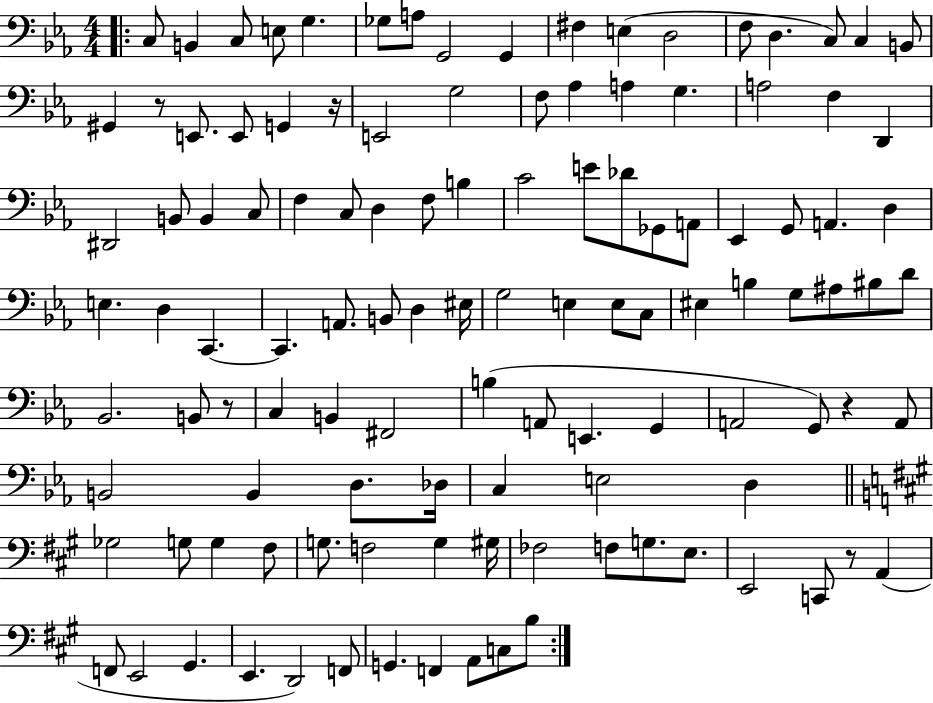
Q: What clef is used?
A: bass